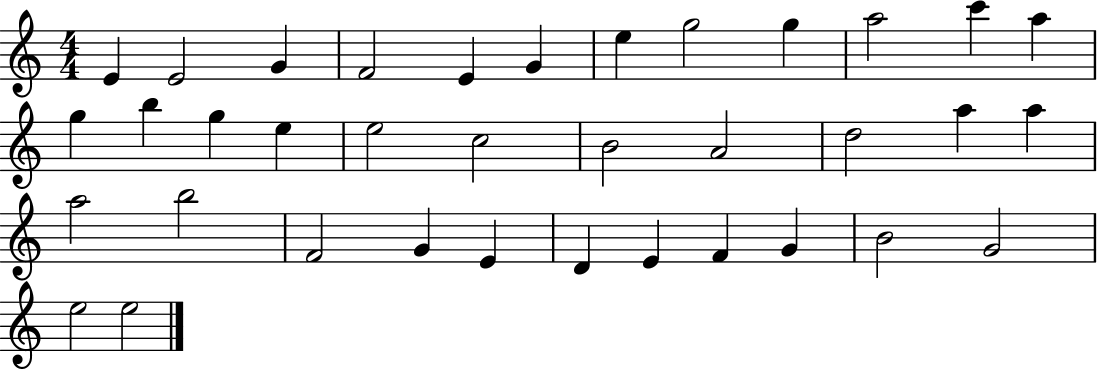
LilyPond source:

{
  \clef treble
  \numericTimeSignature
  \time 4/4
  \key c \major
  e'4 e'2 g'4 | f'2 e'4 g'4 | e''4 g''2 g''4 | a''2 c'''4 a''4 | \break g''4 b''4 g''4 e''4 | e''2 c''2 | b'2 a'2 | d''2 a''4 a''4 | \break a''2 b''2 | f'2 g'4 e'4 | d'4 e'4 f'4 g'4 | b'2 g'2 | \break e''2 e''2 | \bar "|."
}